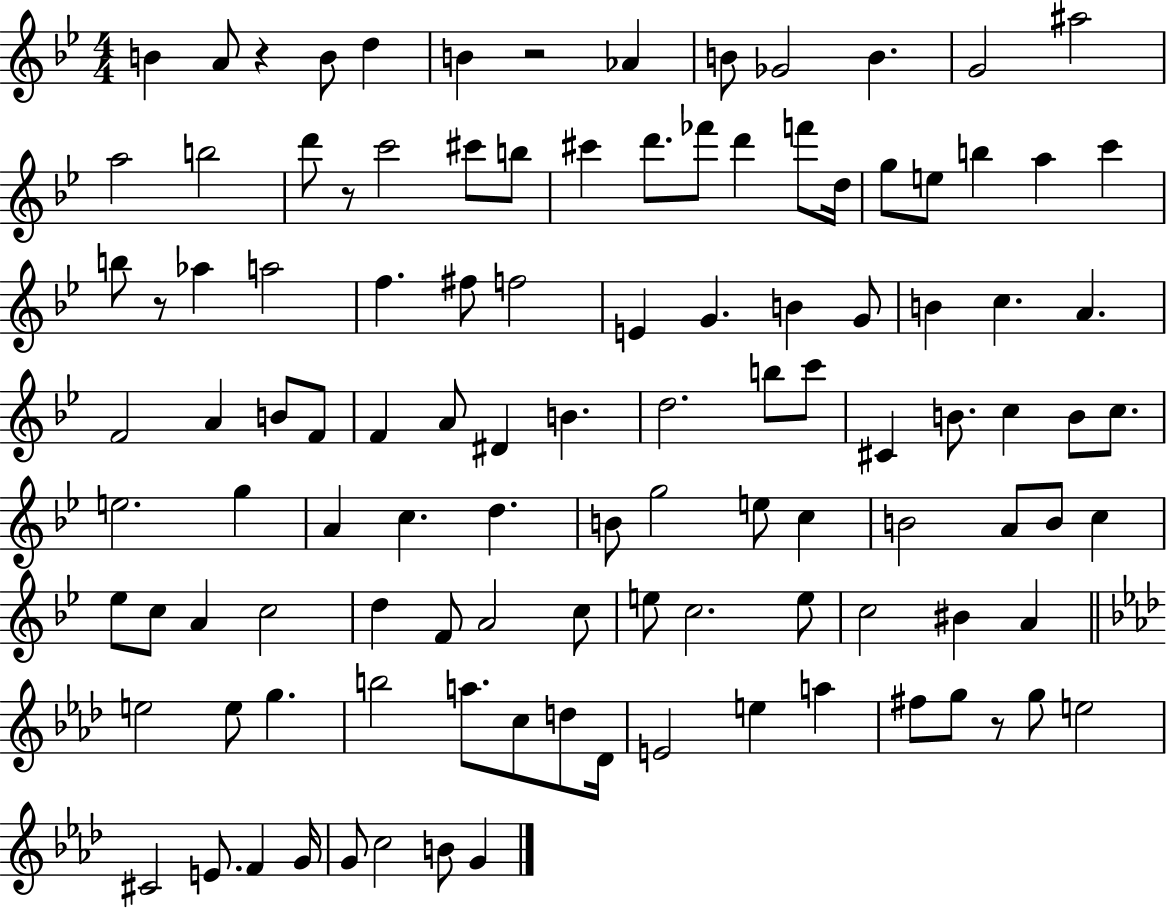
{
  \clef treble
  \numericTimeSignature
  \time 4/4
  \key bes \major
  b'4 a'8 r4 b'8 d''4 | b'4 r2 aes'4 | b'8 ges'2 b'4. | g'2 ais''2 | \break a''2 b''2 | d'''8 r8 c'''2 cis'''8 b''8 | cis'''4 d'''8. fes'''8 d'''4 f'''8 d''16 | g''8 e''8 b''4 a''4 c'''4 | \break b''8 r8 aes''4 a''2 | f''4. fis''8 f''2 | e'4 g'4. b'4 g'8 | b'4 c''4. a'4. | \break f'2 a'4 b'8 f'8 | f'4 a'8 dis'4 b'4. | d''2. b''8 c'''8 | cis'4 b'8. c''4 b'8 c''8. | \break e''2. g''4 | a'4 c''4. d''4. | b'8 g''2 e''8 c''4 | b'2 a'8 b'8 c''4 | \break ees''8 c''8 a'4 c''2 | d''4 f'8 a'2 c''8 | e''8 c''2. e''8 | c''2 bis'4 a'4 | \break \bar "||" \break \key f \minor e''2 e''8 g''4. | b''2 a''8. c''8 d''8 des'16 | e'2 e''4 a''4 | fis''8 g''8 r8 g''8 e''2 | \break cis'2 e'8. f'4 g'16 | g'8 c''2 b'8 g'4 | \bar "|."
}